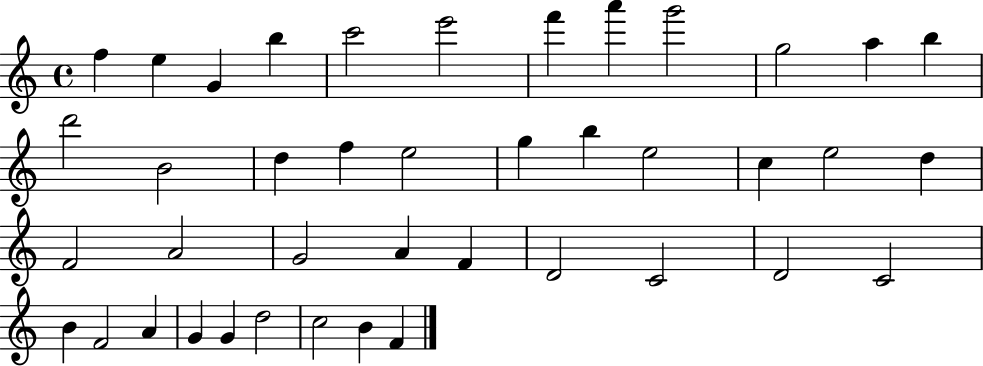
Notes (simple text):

F5/q E5/q G4/q B5/q C6/h E6/h F6/q A6/q G6/h G5/h A5/q B5/q D6/h B4/h D5/q F5/q E5/h G5/q B5/q E5/h C5/q E5/h D5/q F4/h A4/h G4/h A4/q F4/q D4/h C4/h D4/h C4/h B4/q F4/h A4/q G4/q G4/q D5/h C5/h B4/q F4/q